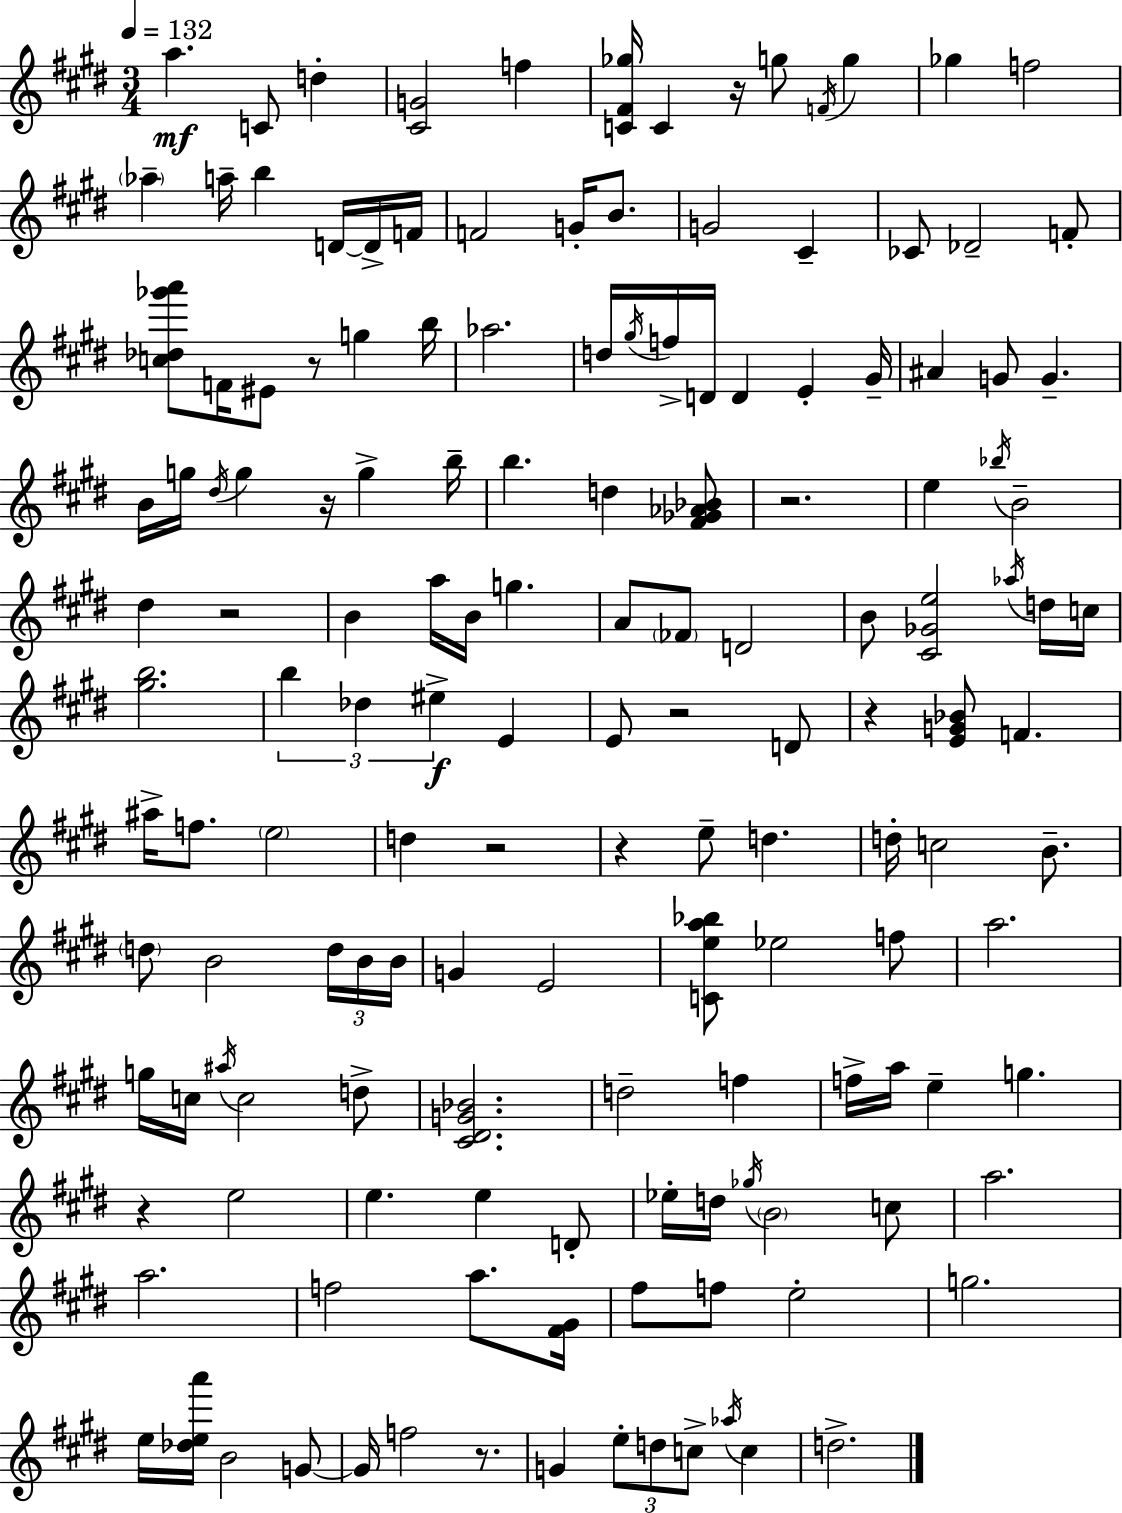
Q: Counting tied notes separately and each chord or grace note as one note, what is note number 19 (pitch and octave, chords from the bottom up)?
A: F4